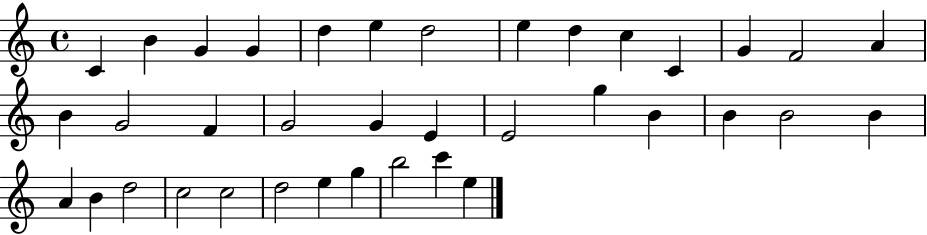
{
  \clef treble
  \time 4/4
  \defaultTimeSignature
  \key c \major
  c'4 b'4 g'4 g'4 | d''4 e''4 d''2 | e''4 d''4 c''4 c'4 | g'4 f'2 a'4 | \break b'4 g'2 f'4 | g'2 g'4 e'4 | e'2 g''4 b'4 | b'4 b'2 b'4 | \break a'4 b'4 d''2 | c''2 c''2 | d''2 e''4 g''4 | b''2 c'''4 e''4 | \break \bar "|."
}